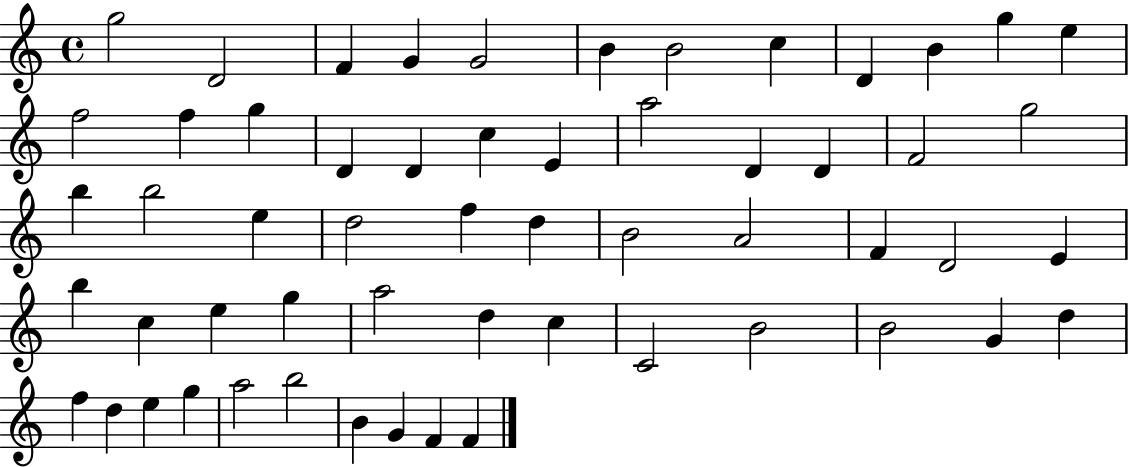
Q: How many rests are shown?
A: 0